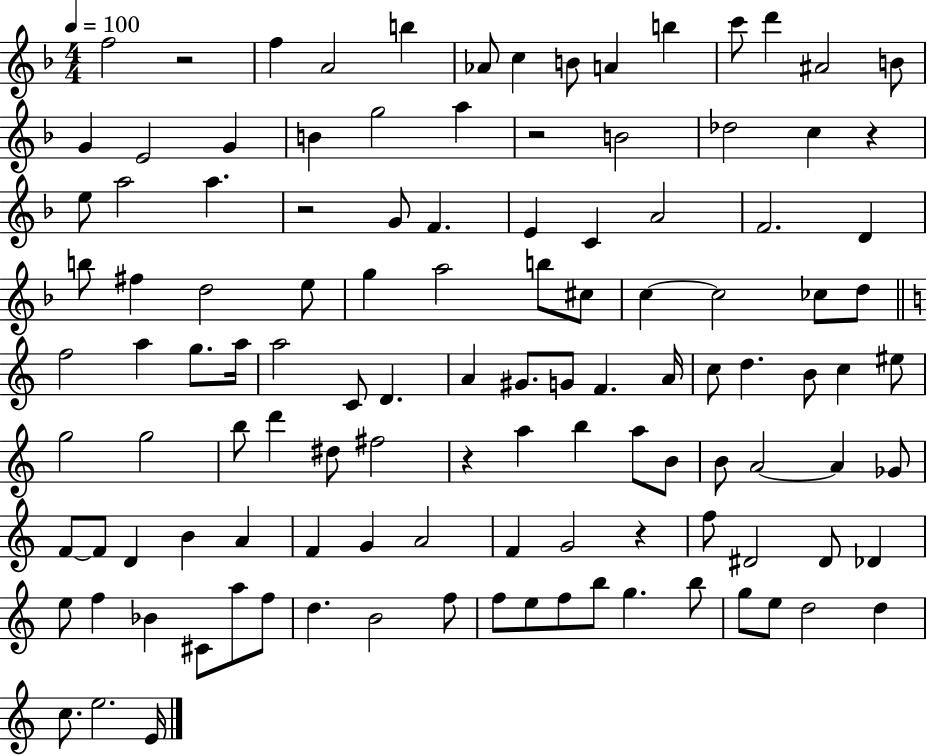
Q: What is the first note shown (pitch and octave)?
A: F5